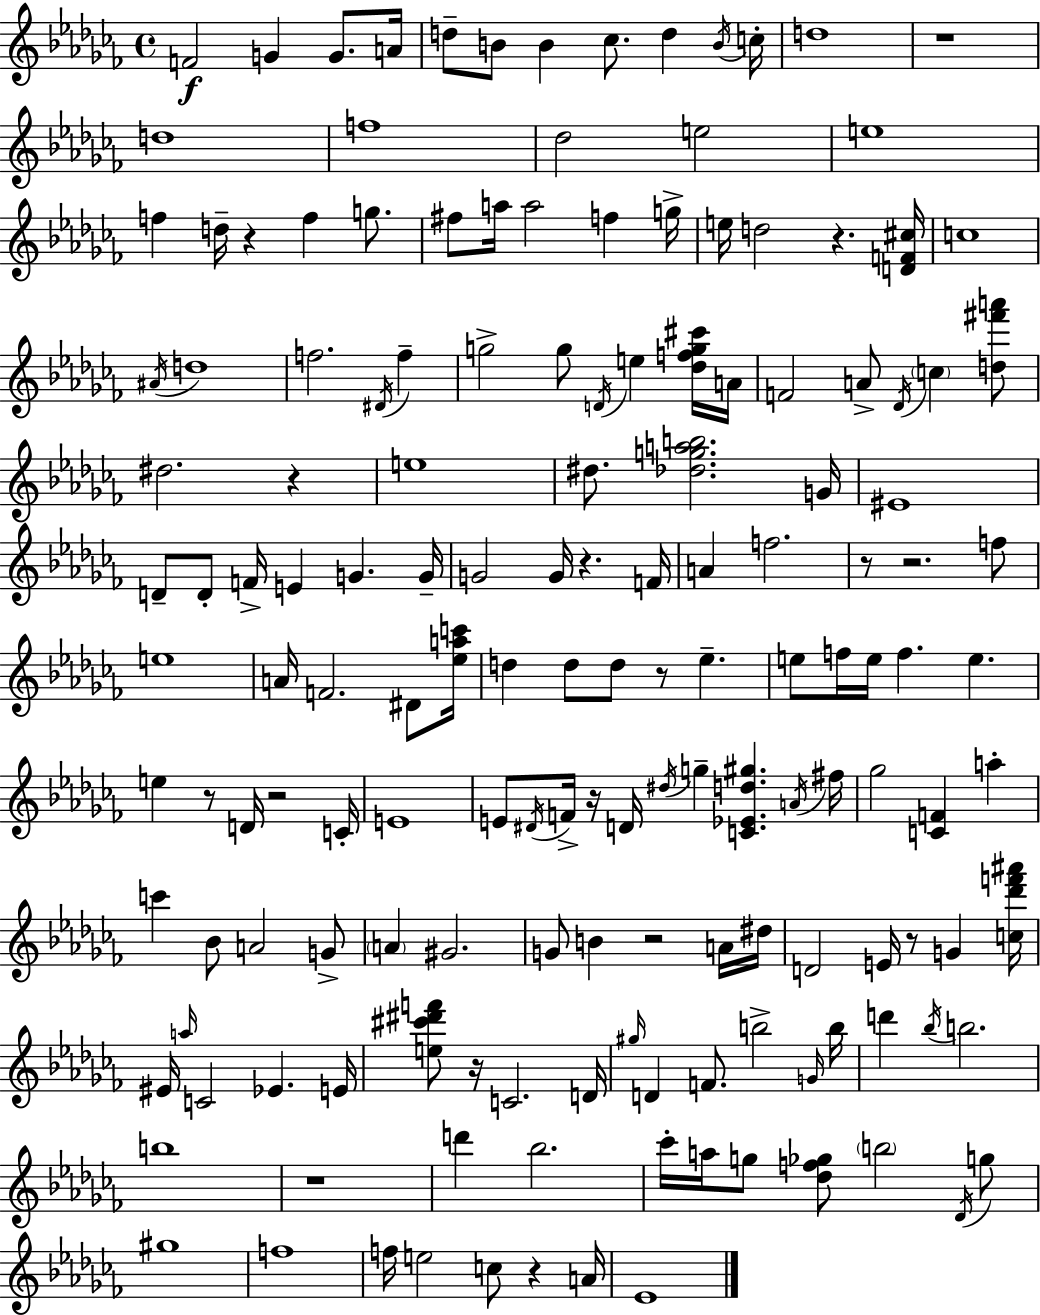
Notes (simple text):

F4/h G4/q G4/e. A4/s D5/e B4/e B4/q Cb5/e. D5/q {B4/s} C5/s D5/w R/w D5/w F5/w Db5/h E5/h E5/w F5/q D5/s R/q F5/q G5/e. F#5/e A5/s A5/h F5/q G5/s E5/s D5/h R/q. [D4,F4,C#5]/s C5/w {A#4/s} D5/w F5/h. {D#4/s} F5/q G5/h G5/e {D4/s} E5/q [Db5,F5,G5,C#6]/s A4/s F4/h A4/e {Db4/s} C5/q [D5,F#6,A6]/e D#5/h. R/q E5/w D#5/e. [Db5,G5,A5,B5]/h. G4/s E#4/w D4/e D4/e F4/s E4/q G4/q. G4/s G4/h G4/s R/q. F4/s A4/q F5/h. R/e R/h. F5/e E5/w A4/s F4/h. D#4/e [Eb5,A5,C6]/s D5/q D5/e D5/e R/e Eb5/q. E5/e F5/s E5/s F5/q. E5/q. E5/q R/e D4/s R/h C4/s E4/w E4/e {D#4/s} F4/s R/s D4/s {D#5/s} G5/q [C4,Eb4,D5,G#5]/q. {A4/s} F#5/s Gb5/h [C4,F4]/q A5/q C6/q Bb4/e A4/h G4/e A4/q G#4/h. G4/e B4/q R/h A4/s D#5/s D4/h E4/s R/e G4/q [C5,Db6,F6,A#6]/s E#4/s {A5/s} C4/h Eb4/q. E4/s [E5,C#6,D#6,F6]/e R/s C4/h. D4/s {G#5/s} D4/q F4/e. B5/h {G4/s} B5/s D6/q {Bb5/s} B5/h. B5/w R/w D6/q Bb5/h. Cb6/s A5/s G5/e [Db5,F5,Gb5]/e B5/h {Db4/s} G5/e G#5/w F5/w F5/s E5/h C5/e R/q A4/s Eb4/w